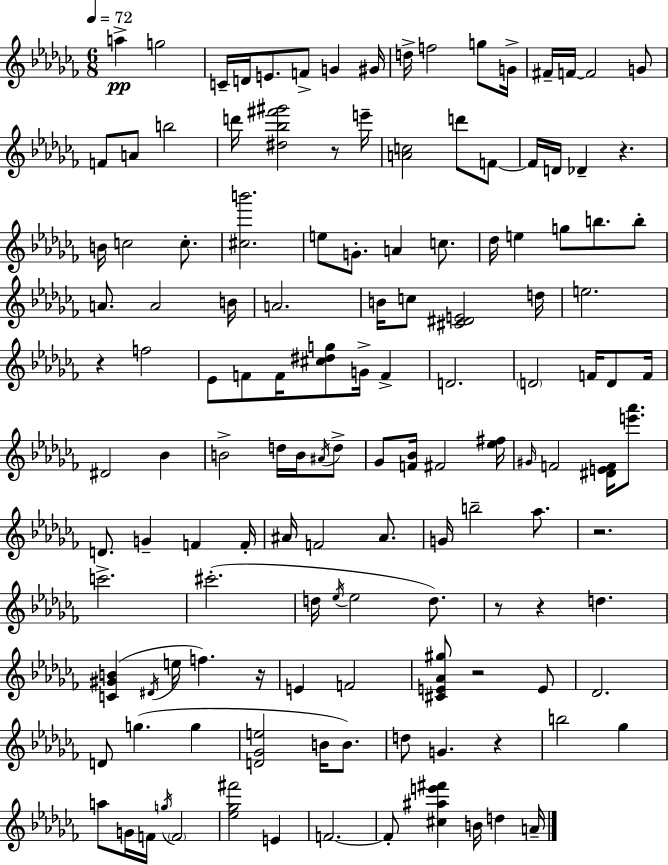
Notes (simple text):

A5/q G5/h C4/s D4/s E4/e. F4/e G4/q G#4/s D5/s F5/h G5/e G4/s F#4/s F4/s F4/h G4/e F4/e A4/e B5/h D6/s [D#5,Bb5,F#6,G#6]/h R/e E6/s [A4,C5]/h D6/e F4/e F4/s D4/s Db4/q R/q. B4/s C5/h C5/e. [C#5,B6]/h. E5/e G4/e. A4/q C5/e. Db5/s E5/q G5/e B5/e. B5/e A4/e. A4/h B4/s A4/h. B4/s C5/e [C#4,D#4,E4]/h D5/s E5/h. R/q F5/h Eb4/e F4/e F4/s [C#5,D#5,G5]/e G4/s F4/q D4/h. D4/h F4/s D4/e F4/s D#4/h Bb4/q B4/h D5/s B4/s {A#4/s} D5/e Gb4/e [F4,Bb4]/s F#4/h [Eb5,F#5]/s {G#4/s} F4/h [D#4,E4,F4]/s [E6,Ab6]/e. D4/e. G4/q F4/q F4/s A#4/s F4/h A#4/e. G4/s B5/h Ab5/e. R/h. C6/h. C#6/h. D5/s {Eb5/s} Eb5/h D5/e. R/e R/q D5/q. [C4,G#4,B4]/q {D#4/s} E5/s F5/q. R/s E4/q F4/h [C#4,E4,Ab4,G#5]/e R/h E4/e Db4/h. D4/e G5/q. G5/q [D4,Gb4,E5]/h B4/s B4/e. D5/e G4/q. R/q B5/h Gb5/q A5/e G4/s F4/s {G5/s} F4/h [Eb5,Gb5,F#6]/h E4/q F4/h. F4/e [C#5,A#5,E6,F#6]/q B4/s D5/q A4/s